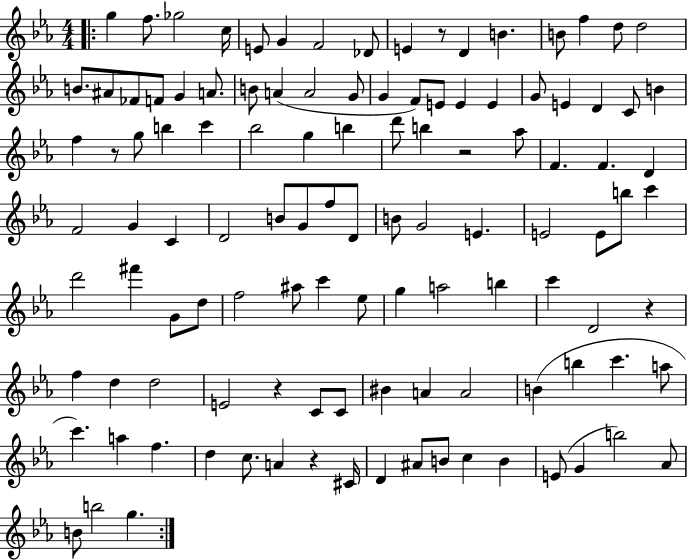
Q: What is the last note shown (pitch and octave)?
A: G5